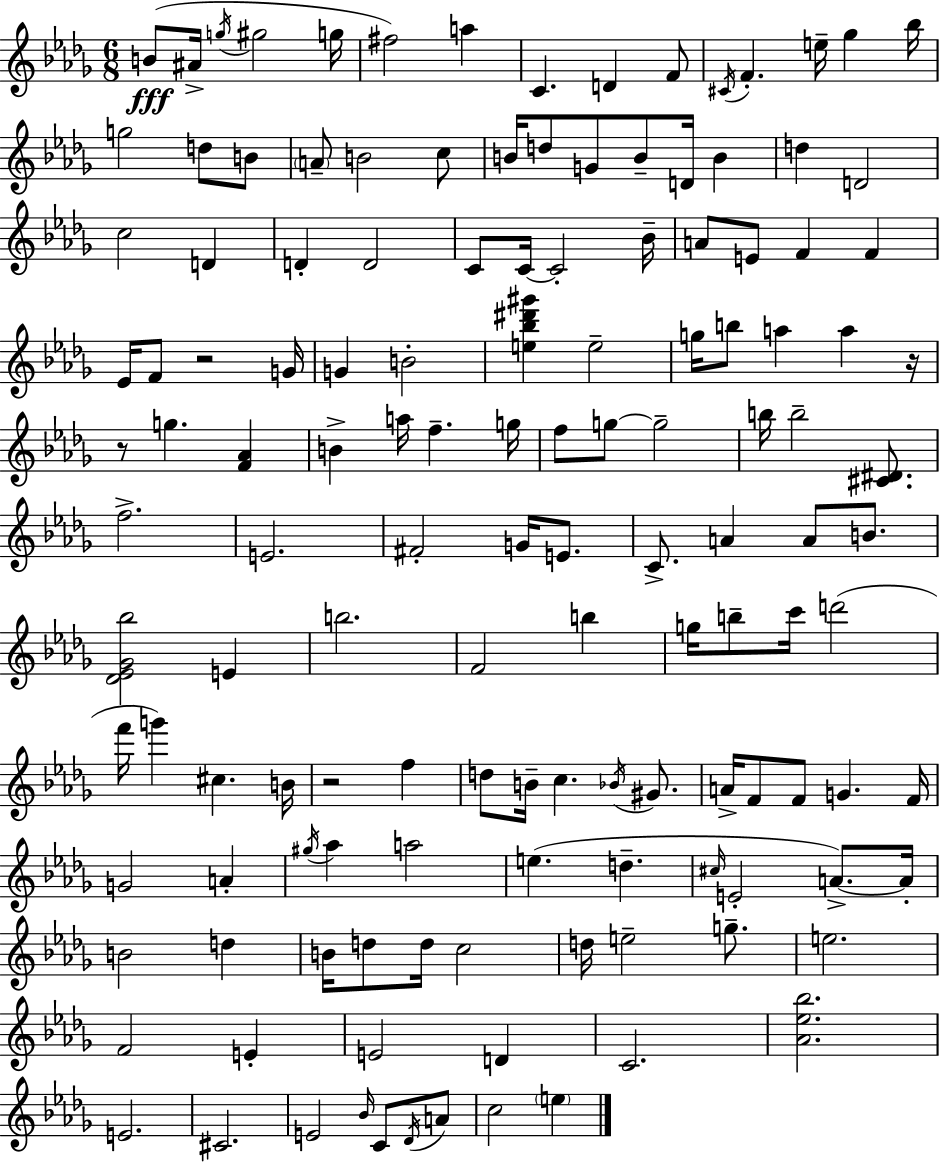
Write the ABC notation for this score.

X:1
T:
M:6/8
L:1/8
K:Bbm
(!fff!=B !accent!^A/2 {/=g/2} ^g4 =g/2 | ^f4) =a2 | C3 =D2 F | {/^C/2} .F3 !tenuto!=e/2 g2 b/2 |
=g4 =d =B | !tenuto!=A =B4 c | =B/2 =d =G !tenuto!=B =D/2 =B2 | =d2 =D4 |
c4 =D2 | .=D2 =D4 | C C/2- .C4 !tenuto!B/2 | =A =E F2 F2 |
E/2 F z4 =G/2 | =G2 .=B4 | [=eb^d'^g']2 !tenuto!=e4 | =g/2 =b =a2 =a2 z/2 |
z =g3 [FA]2 | !accent!=B2 =a/2 !tenuto!f3 =g/2 | f =g- !tenuto!=g4 | =b/2 !tenuto!=b4 [^C^D]3/2 |
!accent!f6 | =E6 | .^F4 =G/2 =E3/2 | !accent!C3/2 =A2 =A =B3/2 |
[DEGb]4 =E2 | =b6 | F4 =b2 | =g/2 !tenuto!=b c'/2 (=d'4 |
f'/2 =g'2) ^c3 =B/2 | z4 f2 | =d !tenuto!=B/2 c3 {/_B/2} ^G3/2 | !accent!=A/2 F F =G3 F/2 |
=G4 .=A2 | {/^g/2} a2 =a4 | (=e3 !tenuto!=d3 | {^c/2} .=E4 !accent!=A3/2-) .=A/2 |
=B4 =d2 | =B/2 =d =d/2 c4 | =d/2 !tenuto!=e4 !tenuto!=g3/2 | =e6 |
F4 .=E2 | =E4 =D2 | C6 | [Aeb]6 |
=E6 | ^C6 | =E4 {B/2} C {/D/2} =A | c4 =e2 |]